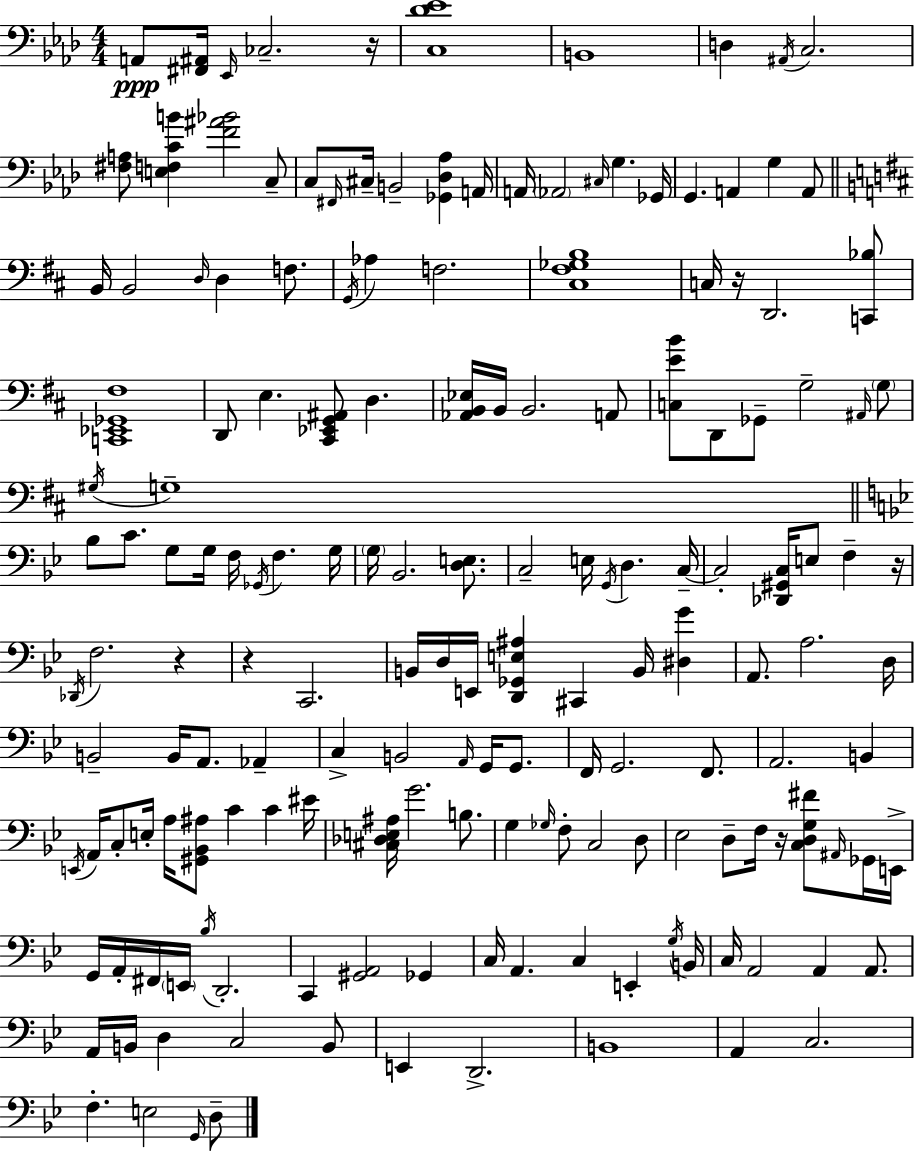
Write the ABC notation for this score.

X:1
T:
M:4/4
L:1/8
K:Fm clef=bass
!ppp!=A,, [^F,,^A,,]/2 {E,,/2} !tenuto!_C,6 z/2 | [C,DE]8 | =B,,8 | =D,2 {/^A,,/2} C,6 |
[^F,=A,] [=E,=F,C=B]2 [=F^A_B]4 !tenuto!C, | C, {^F,,/2} !tenuto!^C,/2 !tenuto!=B,,4 [_G,,D,A,]2 =A,,/2 | =A,,/2 _A,,4 {^C,/2} G,3 _G,,/2 | G,,3 =A,,2 G,2 =A,, ||
K:D clef=bass
B,,/2 B,,4 {D,/2} D,2 =F,3/2 | {/G,,/2} _A,2 =F,6 | [C,F,_G,B,]8 | =C,/2 z/2 D,,6 [=C,,_B,] |
[=C,,_E,,_G,,F,]8 | D,, E,3 [C,,_E,,G,,^A,,] D,3 | [_A,,B,,_E,]/2 B,,/2 B,,6 =A,, | [=C,EB] D,, !tenuto!_G,, !tenuto!=G,4 {^A,,/2} =G, |
{/^G,/2} !tenuto!=G,8 ||
K:Bb clef=bass
B, C3/2 G, G,/2 F,/2 {/_G,,/2} F,3 =G,/2 | G,/2 B,,6 [D,=E,]3/2 | !tenuto!C,4 =E,/2 {/G,,/2} D,3 !tenuto!C,/2- | .C,4 [_D,,^G,,C,]/2 =E, !tenuto!F,2 z/2 |
{/_D,,/2} F,6 z2 | z2 C,,6 | =B,,/2 D,/2 =E,,/2 [D,,_G,,=E,^A,]2 ^C,,2 =B,,/2 [^D,=G]2 | A,,3/2 A,6 D,/2 |
!tenuto!=B,,4 =B,,/2 A,,3/2 !tenuto!_A,,2 | !accent!C,2 =B,,4 {A,,/2} G,,/2 G,,3/2 | F,,/2 G,,6 F,,3/2 | A,,6 =B,,2 |
{/=E,,/2} A,,/2 .C, .=E,/2 A,/2 [^G,,B,,^A,] C2 C2 ^E/2 | [^C,_D,=E,^A,]/2 G6 =B,3/2 | G,2 {_G,/2} .F, C,4 D, | E,4 !tenuto!D, F,/2 z/2 [C,D,G,^F] {^A,,/2} _G,,/2 !accent!=E,,/2 |
G,,/2 .A,,/2 ^F,,/2 =E,,/2 {/B,/2} .D,,6 | C,,2 [^G,,A,,]4 _G,,2 | C,/2 A,,3 C,2 .=E,,2 {/G,/2} =B,,/2 | C,/2 A,,4 A,,2 A,,3/2 |
A,,/2 =B,,/2 D,2 C,4 =B,, | =E,,2 !accent!D,,6 | =B,,8 | A,,2 C,6 |
.F,3 =E,4 {G,,/2} !tenuto!D, |]